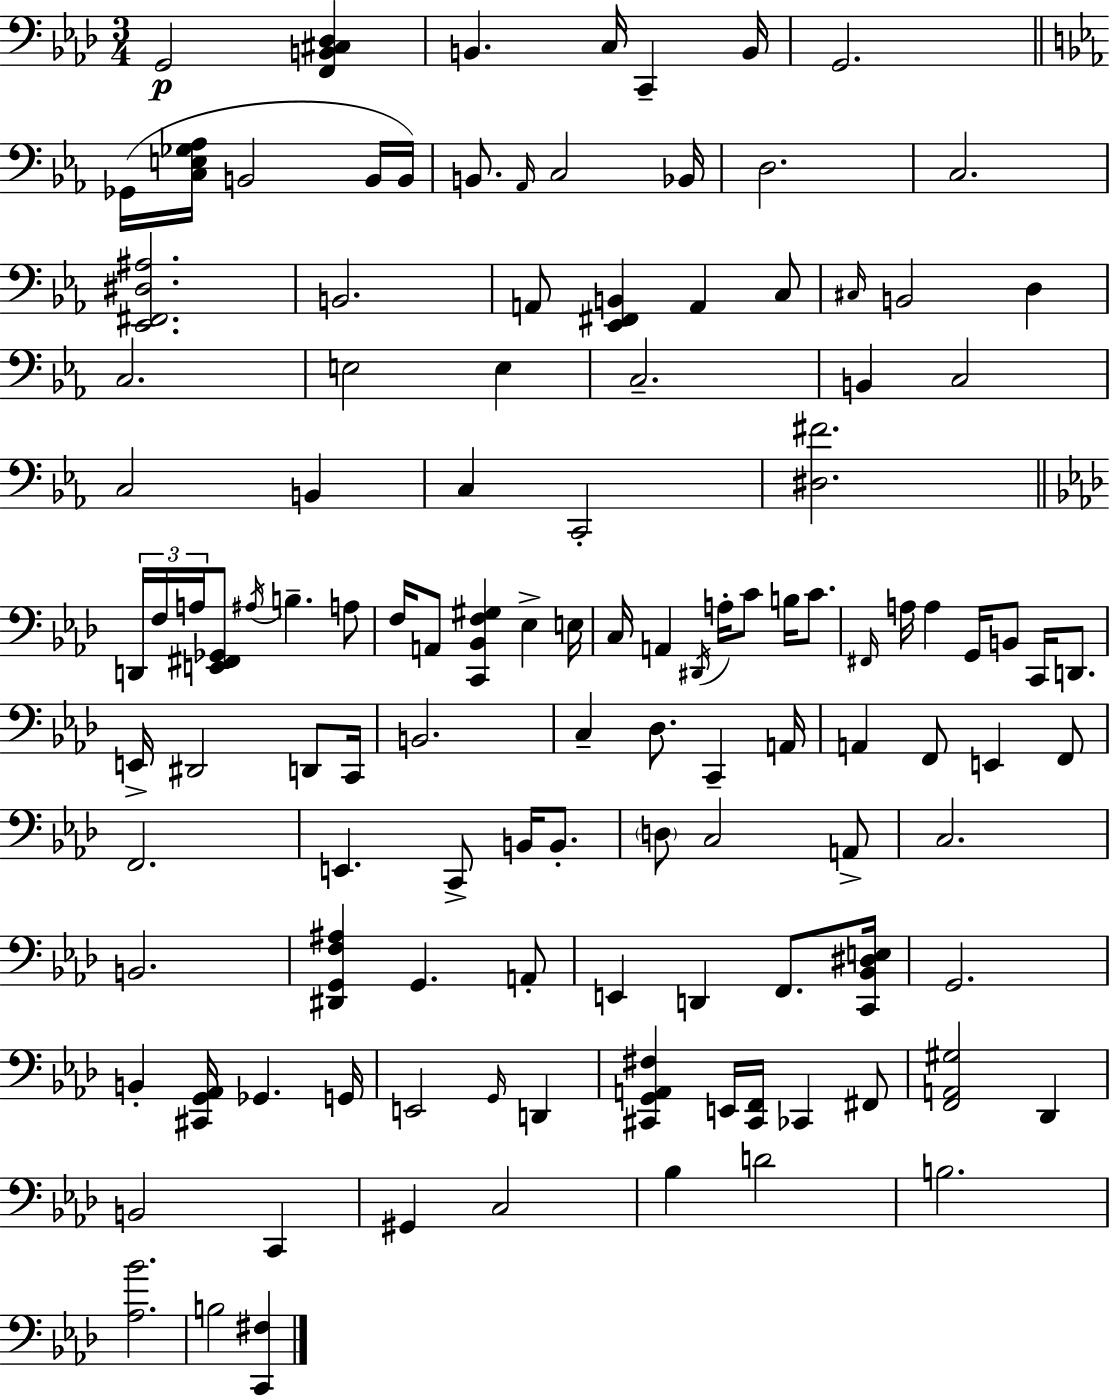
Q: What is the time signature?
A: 3/4